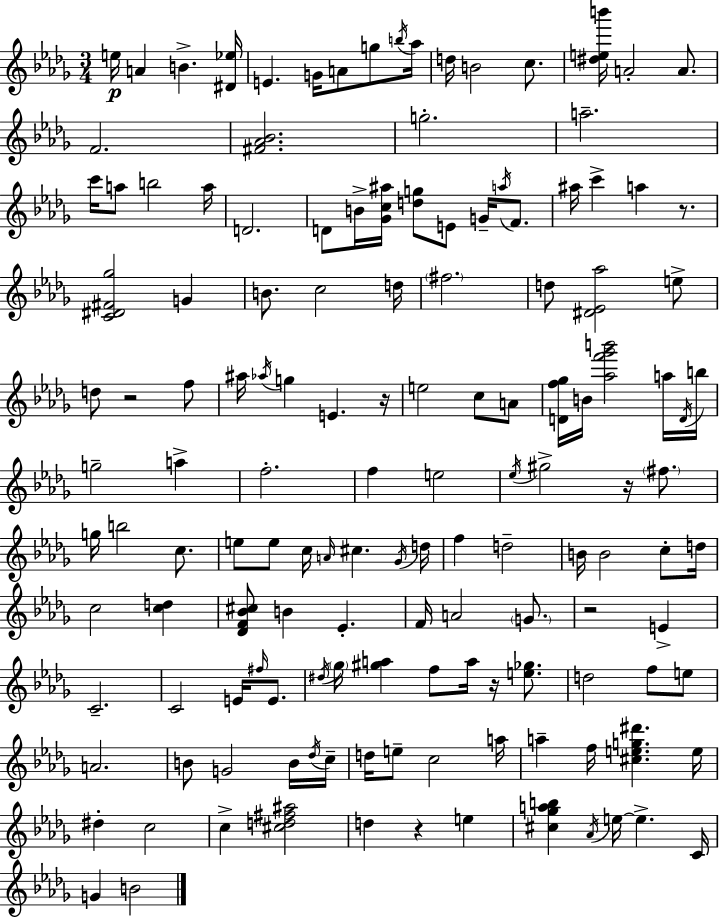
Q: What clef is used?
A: treble